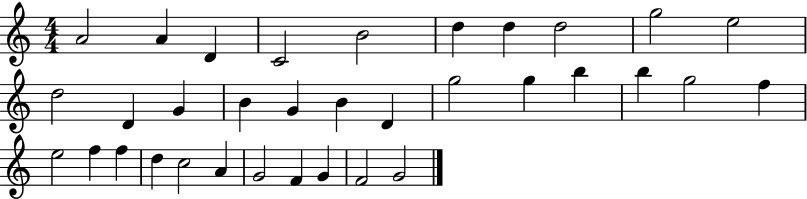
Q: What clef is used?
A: treble